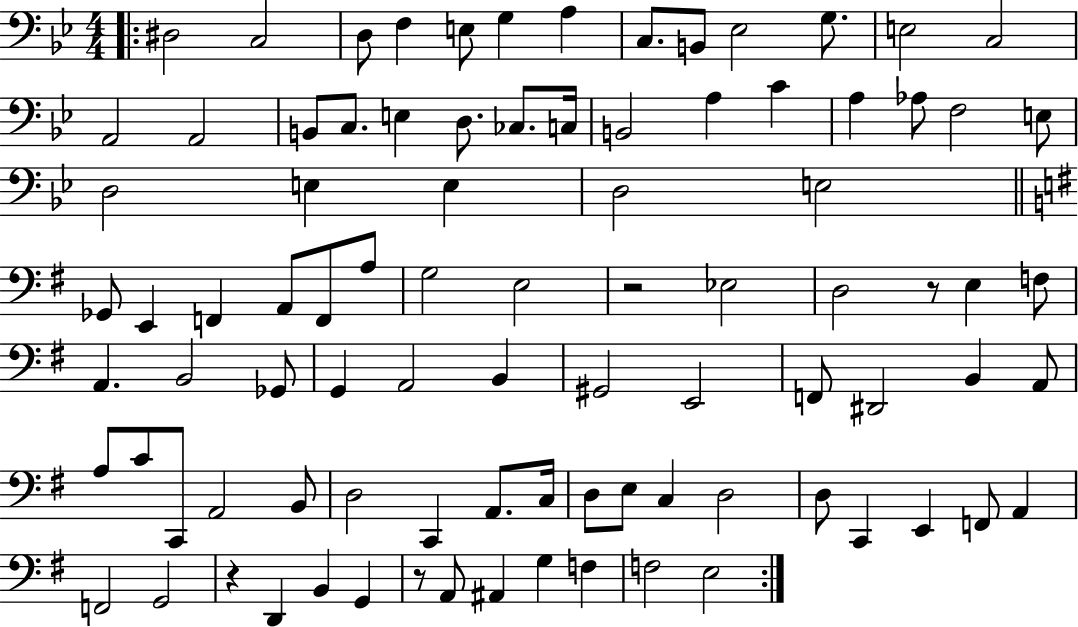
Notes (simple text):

D#3/h C3/h D3/e F3/q E3/e G3/q A3/q C3/e. B2/e Eb3/h G3/e. E3/h C3/h A2/h A2/h B2/e C3/e. E3/q D3/e. Cb3/e. C3/s B2/h A3/q C4/q A3/q Ab3/e F3/h E3/e D3/h E3/q E3/q D3/h E3/h Gb2/e E2/q F2/q A2/e F2/e A3/e G3/h E3/h R/h Eb3/h D3/h R/e E3/q F3/e A2/q. B2/h Gb2/e G2/q A2/h B2/q G#2/h E2/h F2/e D#2/h B2/q A2/e A3/e C4/e C2/e A2/h B2/e D3/h C2/q A2/e. C3/s D3/e E3/e C3/q D3/h D3/e C2/q E2/q F2/e A2/q F2/h G2/h R/q D2/q B2/q G2/q R/e A2/e A#2/q G3/q F3/q F3/h E3/h